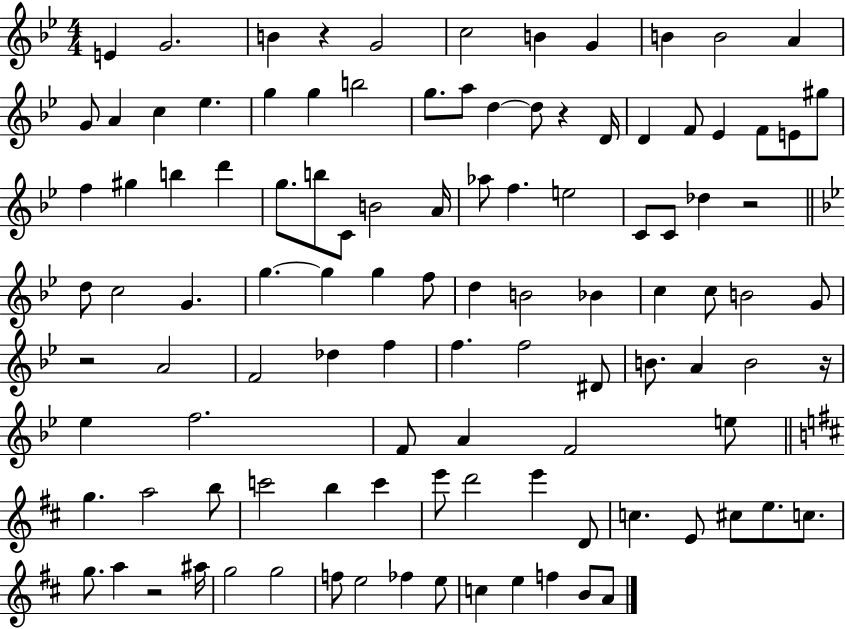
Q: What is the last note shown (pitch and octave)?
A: A4